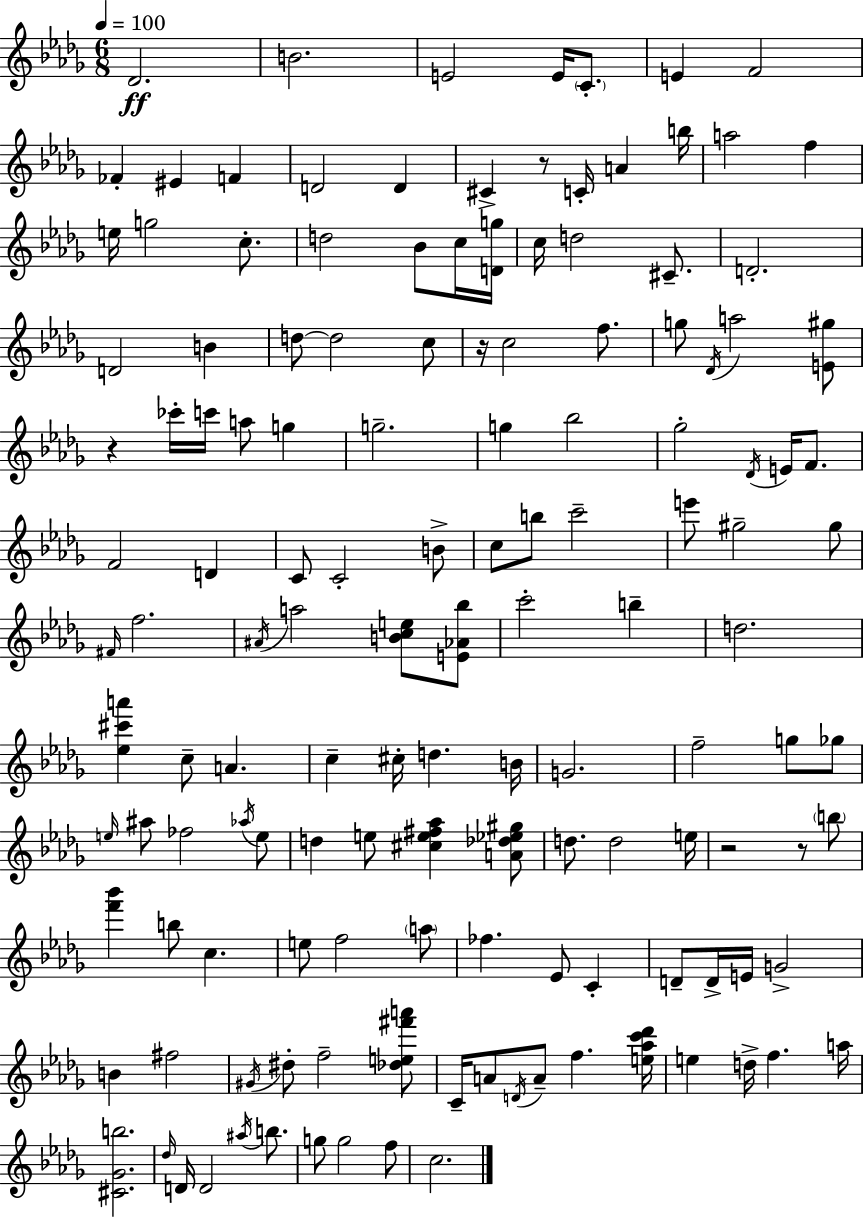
X:1
T:
M:6/8
L:1/8
Q:1/4=100
K:Bbm
!ff!D6 | =B6 | =E4 =E/2 .C3/2 | =E2 F4 |
._F2 ^E2 =F2 | =D4 =D2 | !accent!^C2 z .=C/2 =A2 =b/2 | =a4 f2 |
=e/2 =g4 .c3/2 | =d4 B c/2 [=D=g]/2 | c/2 =d4 !tenuto!^C3/2 | .=D6 |
=D4 =B2 | =d- =d4 c | z/2 c4 f3/2 | =g {/D/2} =a4 [=E^g] |
z2 ._c'/2 =c'/2 =a =g2 | !tenuto!=g6 | =g2 b4 | .g4 {/D/2} =E/2 F3/2 |
F4 =D2 | C .C4 !accent!=B | c =b !tenuto!c'4 | =e' !tenuto!^g4 ^g |
{^F/2} =f6 | {/^A/2} =a4 [=Bc=e] [=E_A_b] | .c'4 !tenuto!=b2 | =d6 |
[e^c'=a']2 !tenuto!=c =A3 | !tenuto!c2 .^c/2 =d3 =B/2 | =G6 | !tenuto!f4 =g _g |
{=e/2} ^a _f4 {/_a/2} =e | =d2 =e [^c=e^fa]2 [=A_d_e^g] | =d3/2 =d4 =e/2 | z4 z =b |
[f'b']2 =b c3 | =e f4 =a | _f3 E .C2 | !tenuto!=D !accent!=D/2 =E/2 !accent!=G4 |
=B2 ^f4 | {/^G/2} .^d !tenuto!f4 [_d=e^f'=a'] | !tenuto!C/2 =A {/=D/2} !tenuto!=A f3 [=e_ac'_d']/2 | =e2 !accent!=d/2 f3 =a/2 |
[^CG=b]6 | {d/2} =D/2 =D4 {/^a/2} =b3/2 | =g =g4 f | c6 |]